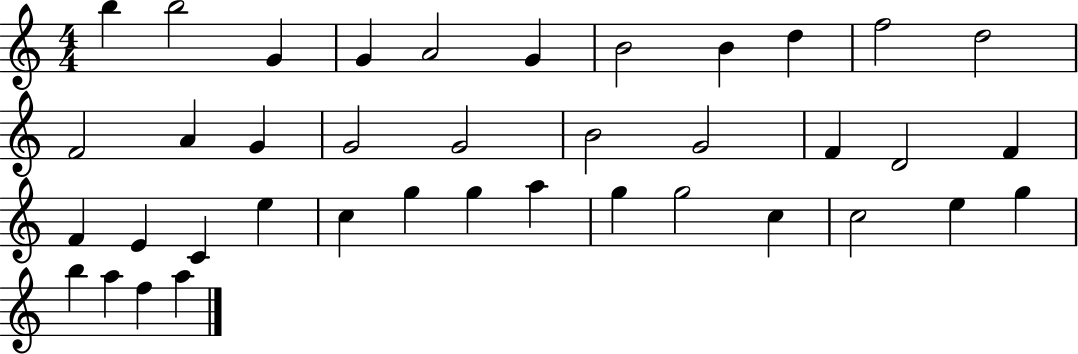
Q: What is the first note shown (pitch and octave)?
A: B5